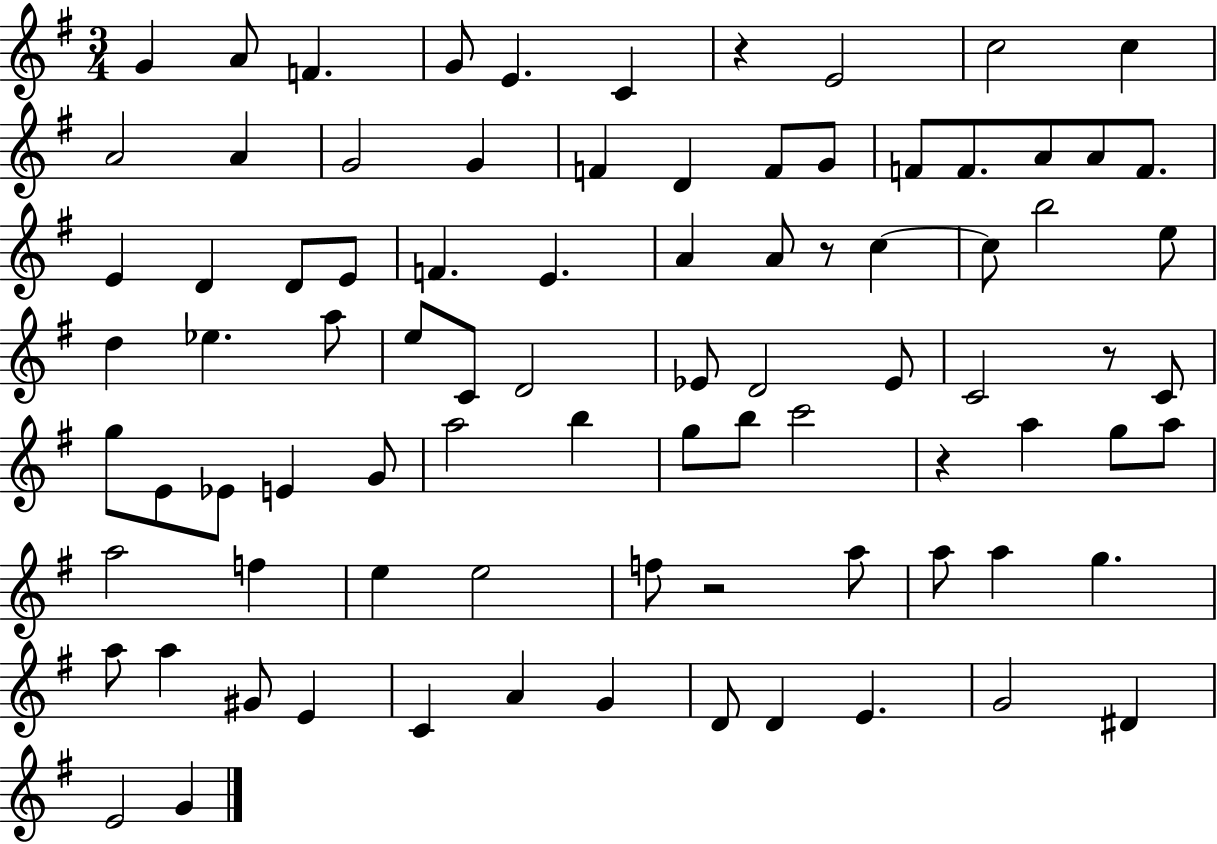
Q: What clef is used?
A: treble